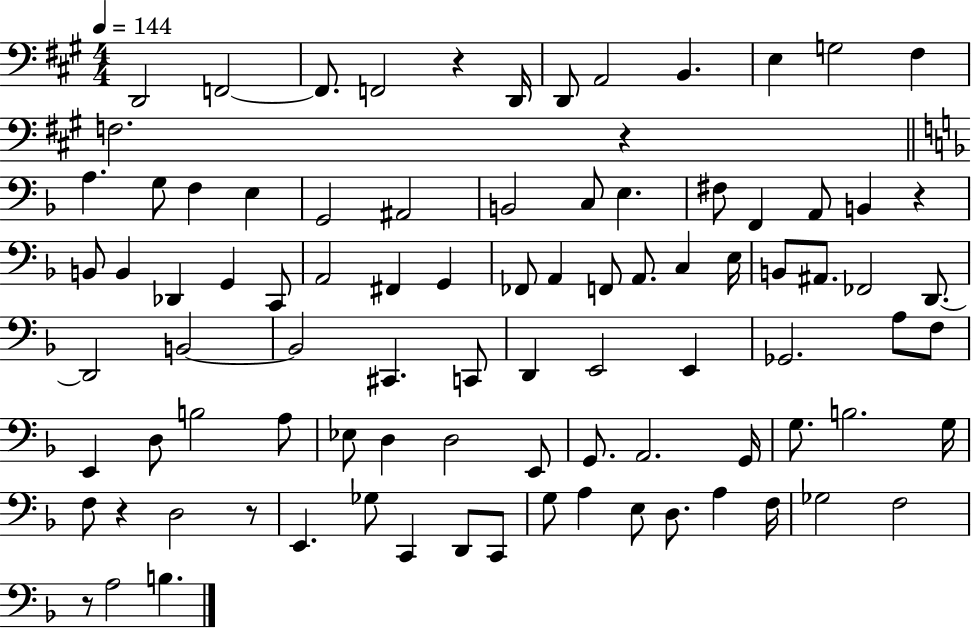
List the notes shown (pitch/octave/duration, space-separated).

D2/h F2/h F2/e. F2/h R/q D2/s D2/e A2/h B2/q. E3/q G3/h F#3/q F3/h. R/q A3/q. G3/e F3/q E3/q G2/h A#2/h B2/h C3/e E3/q. F#3/e F2/q A2/e B2/q R/q B2/e B2/q Db2/q G2/q C2/e A2/h F#2/q G2/q Fb2/e A2/q F2/e A2/e. C3/q E3/s B2/e A#2/e. Fb2/h D2/e. D2/h B2/h B2/h C#2/q. C2/e D2/q E2/h E2/q Gb2/h. A3/e F3/e E2/q D3/e B3/h A3/e Eb3/e D3/q D3/h E2/e G2/e. A2/h. G2/s G3/e. B3/h. G3/s F3/e R/q D3/h R/e E2/q. Gb3/e C2/q D2/e C2/e G3/e A3/q E3/e D3/e. A3/q F3/s Gb3/h F3/h R/e A3/h B3/q.